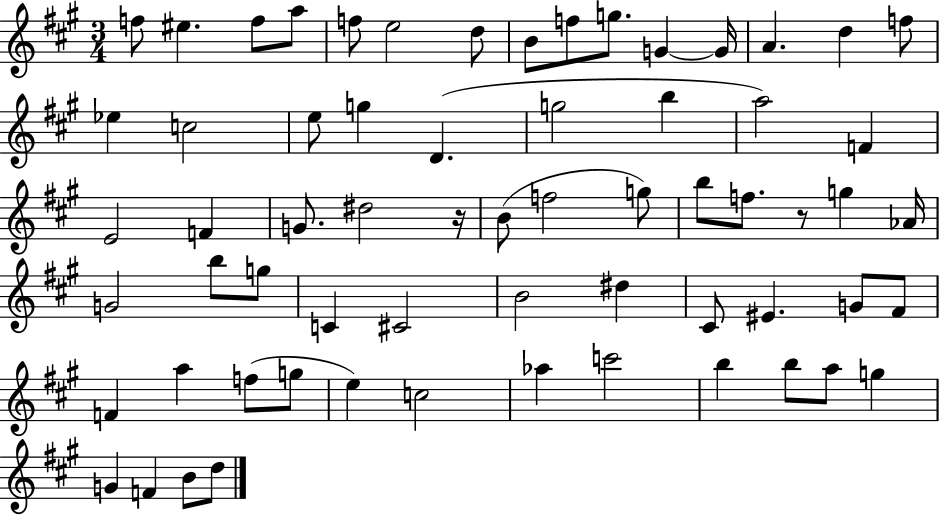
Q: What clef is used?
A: treble